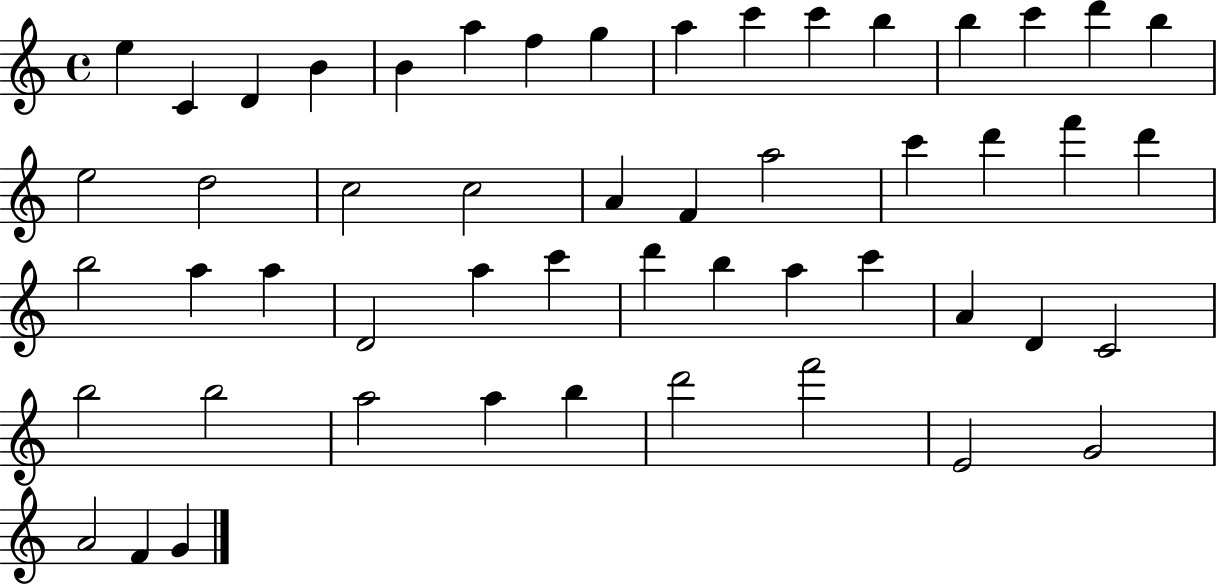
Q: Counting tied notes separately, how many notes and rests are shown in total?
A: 52